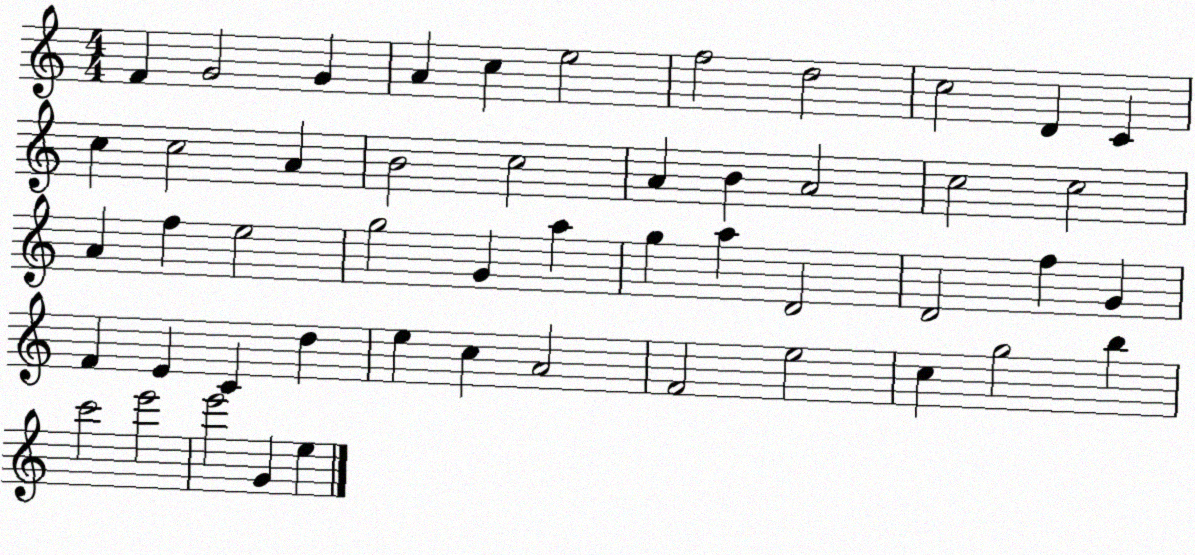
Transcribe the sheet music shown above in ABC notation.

X:1
T:
M:4/4
L:1/8
K:C
F2 G4 G2 | A2 c2 e4 | f4 d4 | c4 D2 C2 |
c2 c4 A2 | B4 c4 | A2 B2 A4 | c4 c4 |
A2 f2 e4 | g4 G2 a2 | g2 a2 D4 | D4 f2 G2 |
F2 E2 C2 d2 | e2 c2 A4 | F4 e4 | c2 g4 b2 |
c'4 e'4 | e'4 G2 e2 |]